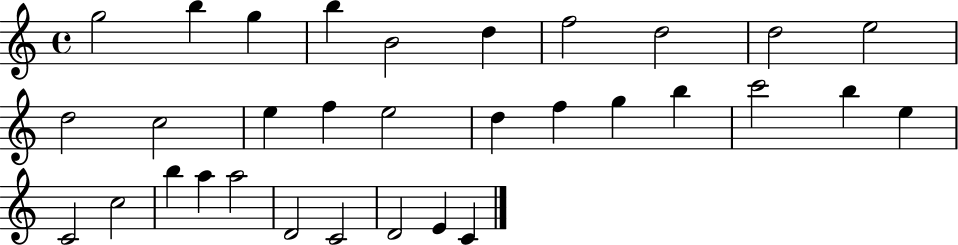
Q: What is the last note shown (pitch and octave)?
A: C4